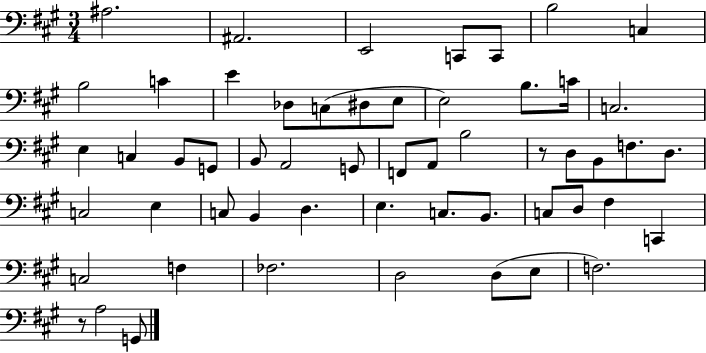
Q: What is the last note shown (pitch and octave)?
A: G2